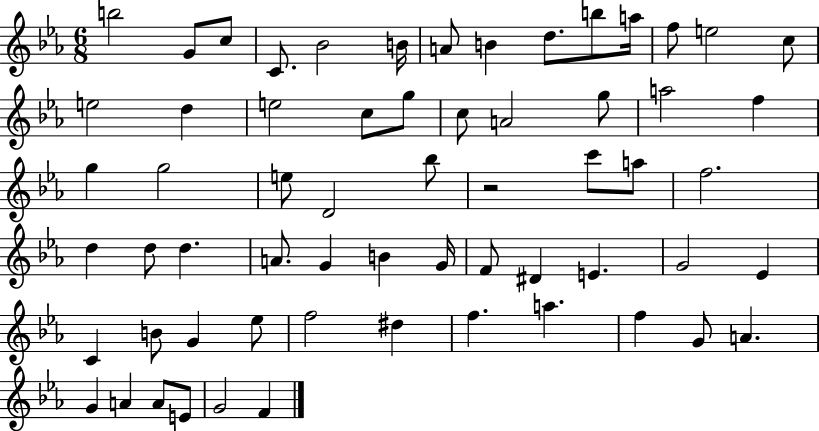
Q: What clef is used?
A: treble